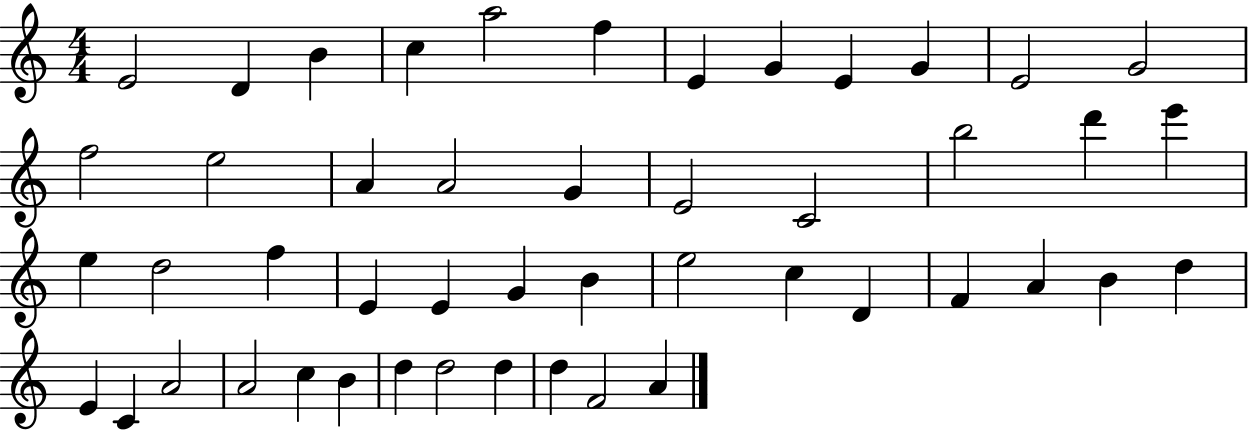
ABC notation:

X:1
T:
M:4/4
L:1/8
K:C
E4 D2 B2 | c2 a4 f2 | E2 G2 E2 G2 | E4 G4 |
f4 e4 | A2 A4 G2 | E4 C4 | b4 d'2 e'2 |
e2 d4 f2 | E2 E2 G2 B2 | e4 c2 D2 | F2 A2 B2 d2 |
E2 C2 A4 | A4 c2 B2 | d2 d4 d2 | d2 F4 A2 |]